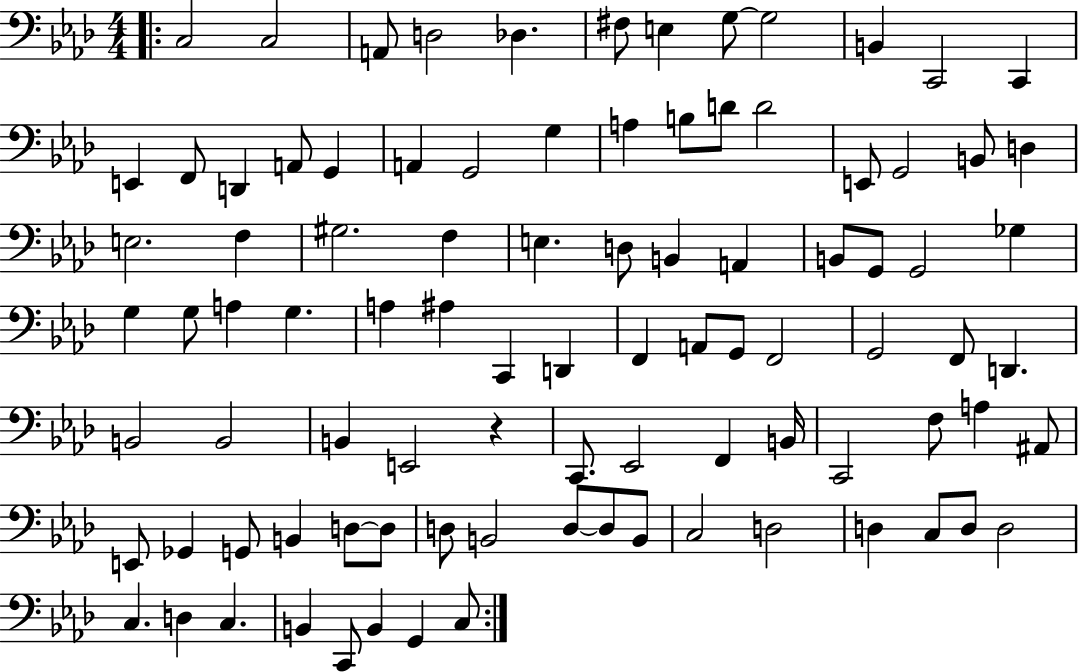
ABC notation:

X:1
T:
M:4/4
L:1/8
K:Ab clef=bass
|: C,4 C,4 | =A,, =D,4 _D,3 | ^F, =E,2 G,- G,4 | =B,,2 C,,4 C,,2 |
=E,,2 F,, =D,,2 =A,, G,,2 | =A,,2 G,,4 G,2 | =A,2 =B, =D =D4 | =E,, G,,4 =B,, =D,2 |
=E,6 F,2 | ^G,6 F,2 | =E,3 =D, =B,,2 =A,,2 | =B,, G,, G,,4 _G,2 |
G,2 G, =A,2 G,3 | =A,2 ^A,2 C,,2 =D,,2 | F,,2 =A,, G,, F,,4 | G,,4 F,, =D,,3 |
=B,,4 =B,,4 | =B,,2 =E,,4 z2 | C,,3/2 E,,4 F,,2 =B,,/2 | C,,4 F, =A,2 ^A,, |
=E,, _G,,2 =G,, =B,,2 =D,- =D, | =D, =B,,4 =D,- =D, =B,, | C,4 =D,4 | =D,2 C, =D, =D,4 |
C,3 =D,2 C,3 | =B,,2 C,, =B,,2 G,,2 C, :|